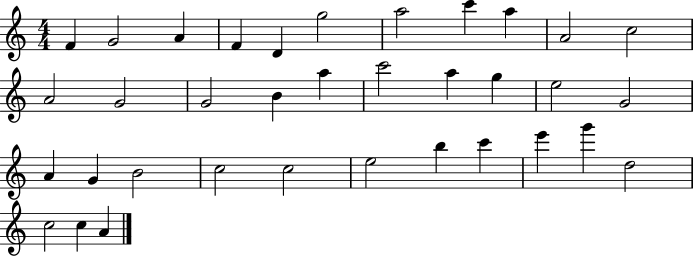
{
  \clef treble
  \numericTimeSignature
  \time 4/4
  \key c \major
  f'4 g'2 a'4 | f'4 d'4 g''2 | a''2 c'''4 a''4 | a'2 c''2 | \break a'2 g'2 | g'2 b'4 a''4 | c'''2 a''4 g''4 | e''2 g'2 | \break a'4 g'4 b'2 | c''2 c''2 | e''2 b''4 c'''4 | e'''4 g'''4 d''2 | \break c''2 c''4 a'4 | \bar "|."
}